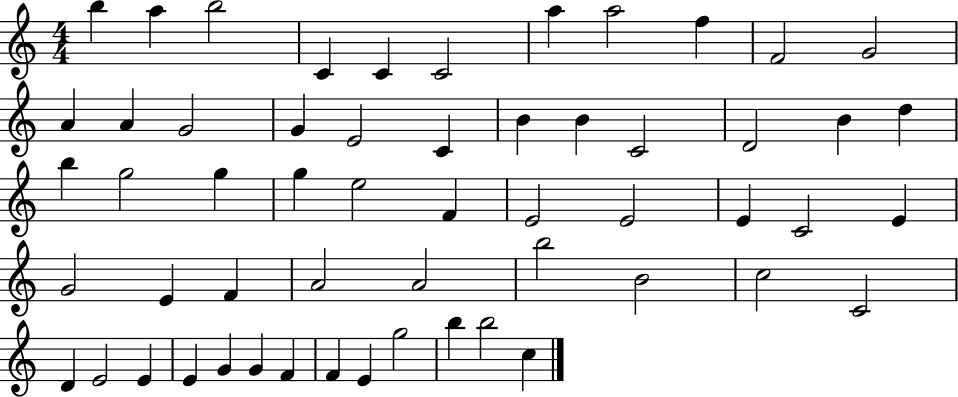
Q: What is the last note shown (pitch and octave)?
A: C5